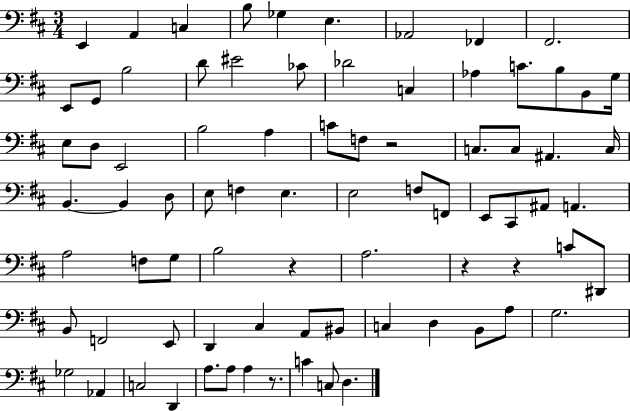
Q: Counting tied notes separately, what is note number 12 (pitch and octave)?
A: B3